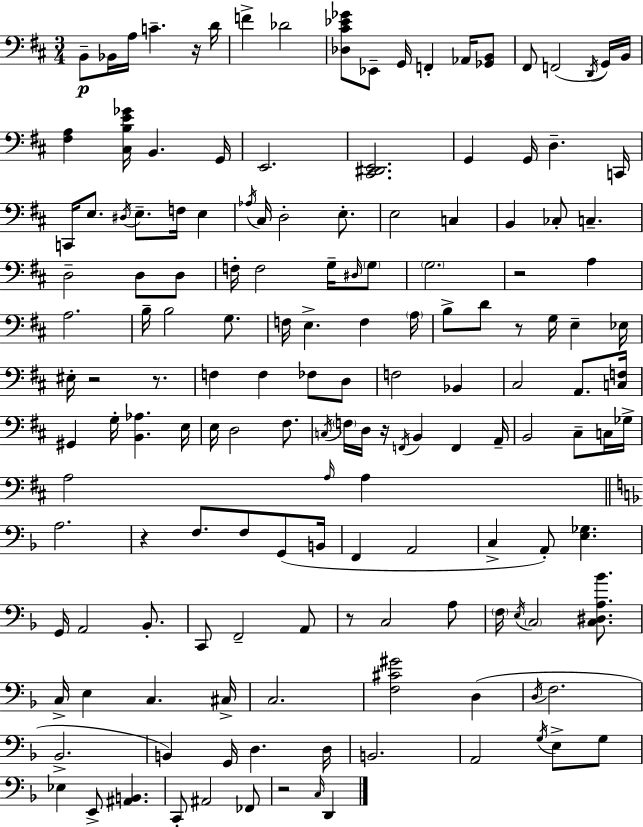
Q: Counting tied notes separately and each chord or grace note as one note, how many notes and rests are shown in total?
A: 155